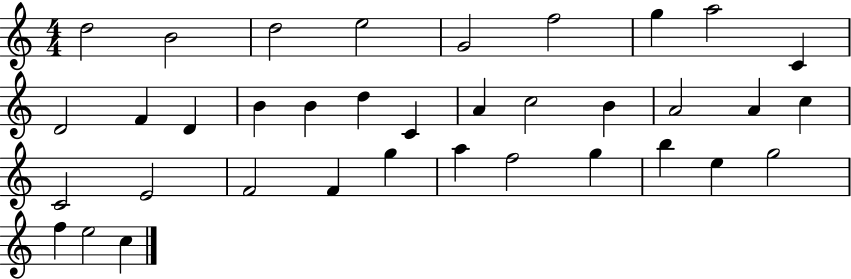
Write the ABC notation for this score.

X:1
T:
M:4/4
L:1/8
K:C
d4 B4 | d4 e4 | G4 f4 | g2 a4 C2 |
D4 F2 D2 | B2 B2 d2 C2 | A2 c4 B2 | A4 A2 c2 |
C4 E4 | F4 F2 g2 | a2 f4 g2 | b2 e2 g4 |
f2 e4 c2 |]